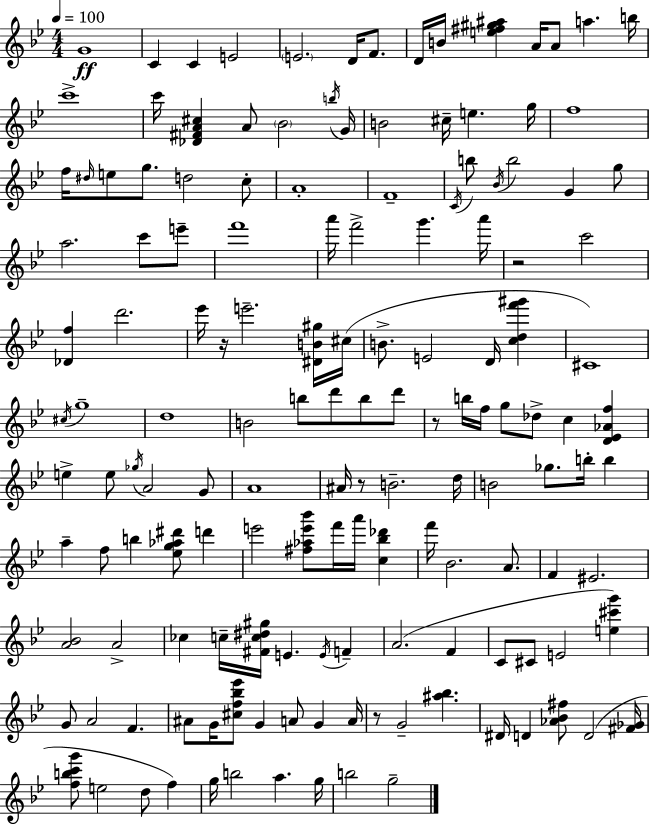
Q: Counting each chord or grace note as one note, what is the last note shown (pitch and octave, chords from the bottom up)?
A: G5